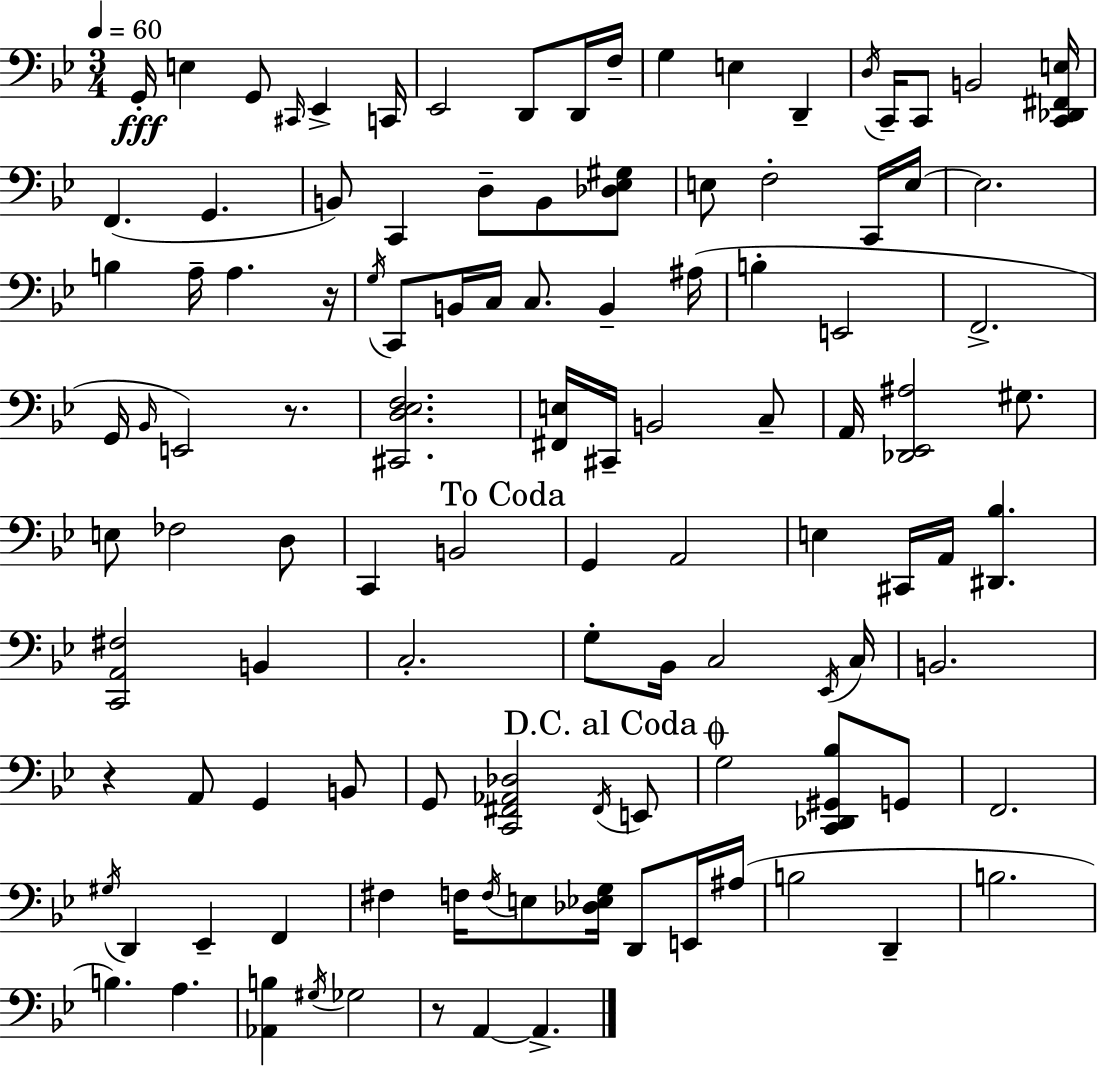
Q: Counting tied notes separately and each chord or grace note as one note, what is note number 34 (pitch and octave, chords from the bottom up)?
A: G3